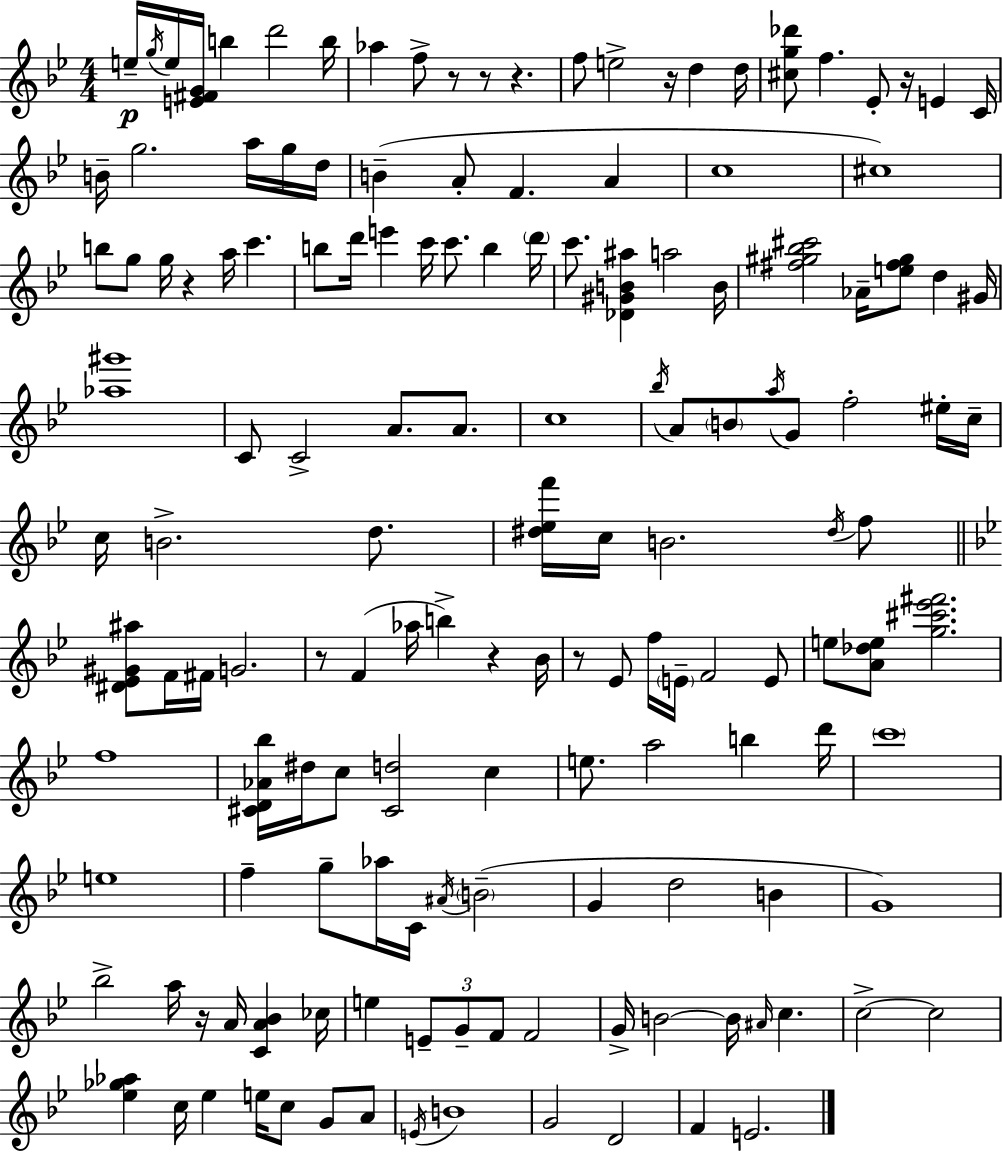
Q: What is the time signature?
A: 4/4